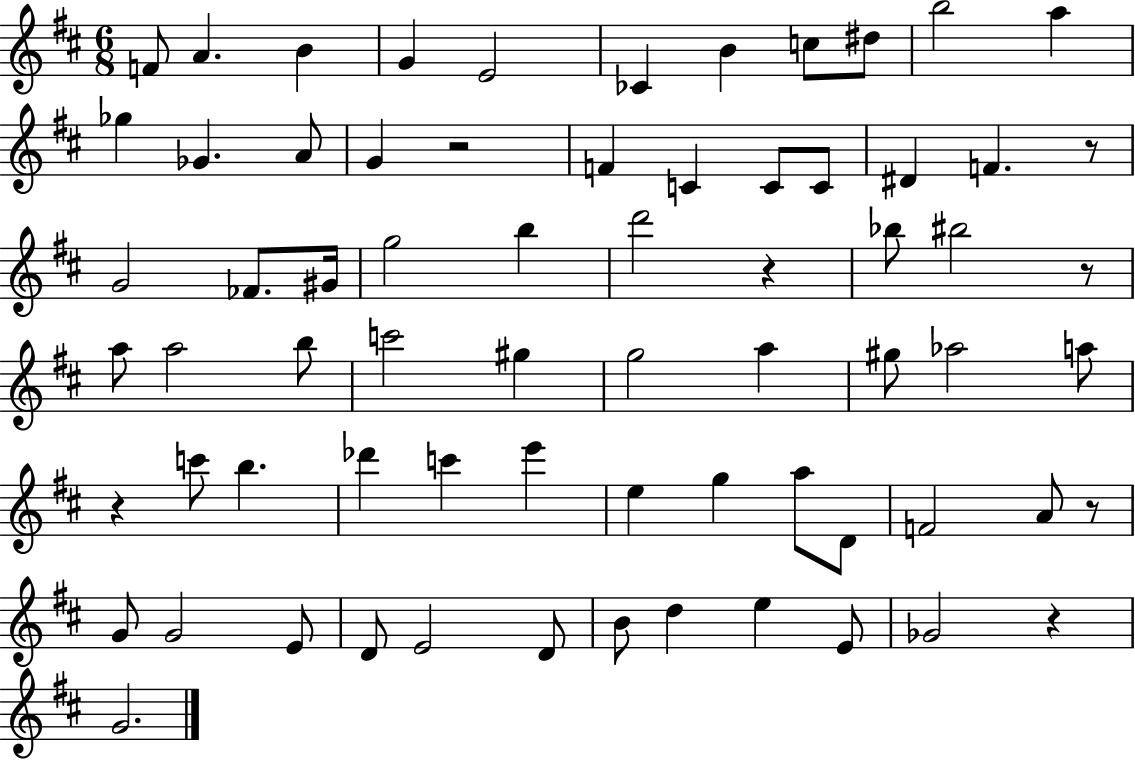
F4/e A4/q. B4/q G4/q E4/h Cb4/q B4/q C5/e D#5/e B5/h A5/q Gb5/q Gb4/q. A4/e G4/q R/h F4/q C4/q C4/e C4/e D#4/q F4/q. R/e G4/h Fb4/e. G#4/s G5/h B5/q D6/h R/q Bb5/e B#5/h R/e A5/e A5/h B5/e C6/h G#5/q G5/h A5/q G#5/e Ab5/h A5/e R/q C6/e B5/q. Db6/q C6/q E6/q E5/q G5/q A5/e D4/e F4/h A4/e R/e G4/e G4/h E4/e D4/e E4/h D4/e B4/e D5/q E5/q E4/e Gb4/h R/q G4/h.